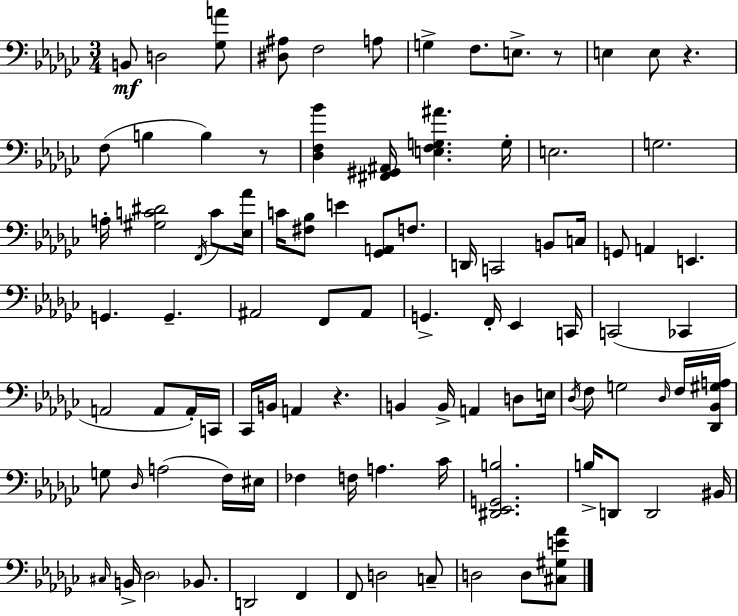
X:1
T:
M:3/4
L:1/8
K:Ebm clef=bass
!mf!=B,, =D,4 [G,=A] | [^D,^A,] F,4 =A, | !accent!=G,2 F,3/2 !accent!=E,3/2 z | =E,2 =E, z3 |
(F, =B,2 =B,2) z | [D,F,B]2 [^F,,^G,,^A,,]/2 [=E,=F,=G,^A]3 .=G,/2 | =E,6 | =G,6 |
.=A,/2 [^G,=C^D]4 {/F,,/2} =C [E,_A]/2 | =C/2 [^F,B,] =E2 [G,,=A,,] =F,3/2 | =D,,/2 =C,,4 =B,, =C,/2 | =G,, =A,,2 =E,,3 |
=G,,3 !tenuto!=G,,3 | ^A,,4 F,, ^A,, | !accent!=G,,3 .F,,/2 E,,2 =C,,/2 | (=C,,4 _C,,2 |
=A,,4 =A,, .=A,,/2) =C,,/2 | C,,/2 =B,,/2 =A,,2 z3 | =B,,2 !accent!=B,,/2 =A,,2 =D, =E,/2 | {/D,/2} F, =G,4 {D,/2} F,/2 [D,,B,,^G,=A,]/2 |
=G, {D,/2} (=A,4 F,/2) ^E,/2 | _F,2 =F,/2 =A,3 C/2 | [^D,,E,,=G,,=B,]6 | !accent!=B,/2 =D,, =D,,4 ^B,,/2 |
{^C,/2} !accent!=B,,/2 D,4 _B,,3/2 | =D,,4 F,,2 | F,, =D,4 !tenuto!=C, | =D,4 =D, [^C,^G,=EA] |]